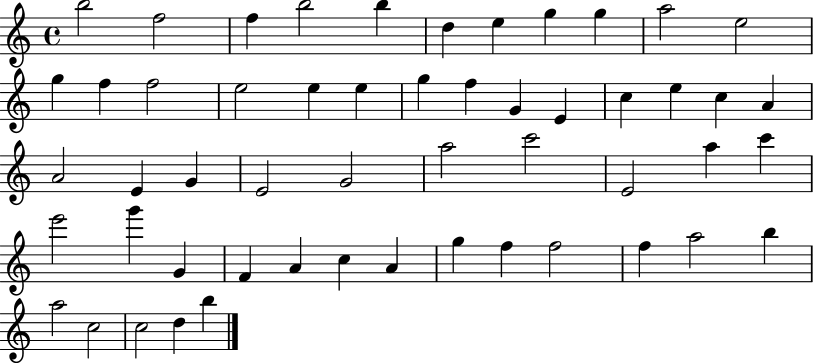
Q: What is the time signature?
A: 4/4